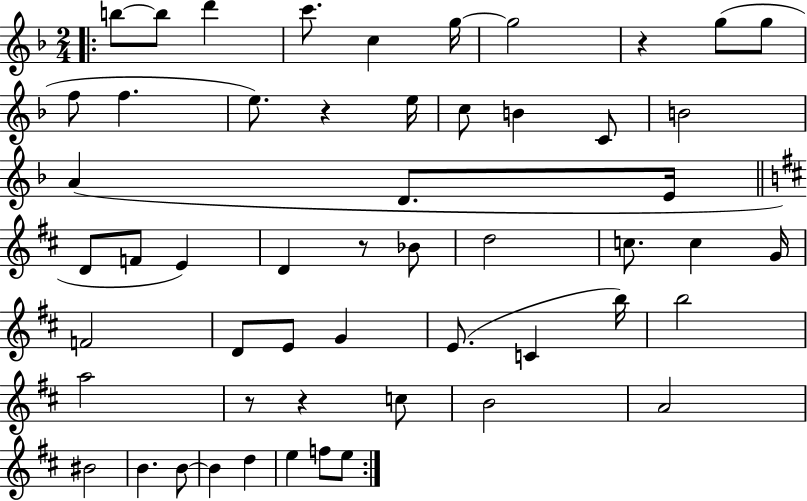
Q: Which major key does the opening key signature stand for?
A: F major